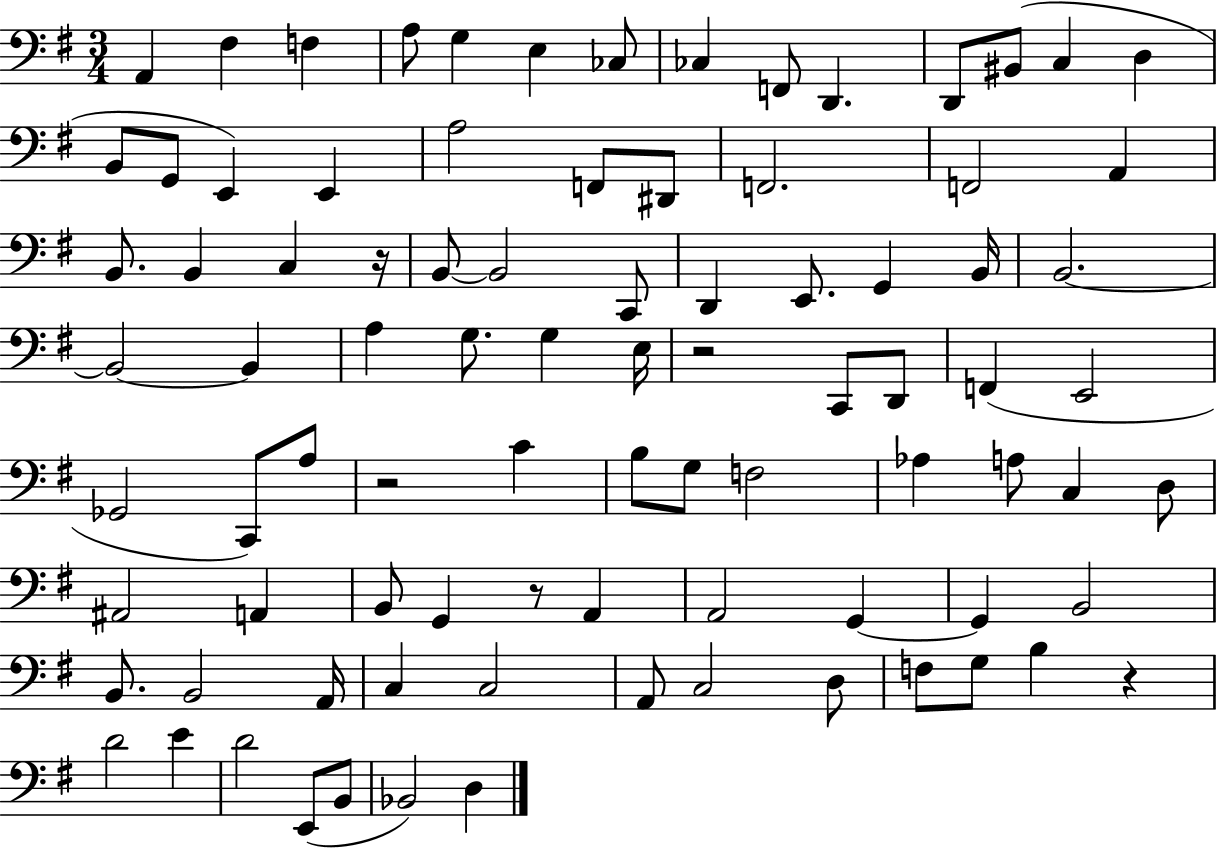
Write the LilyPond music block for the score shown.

{
  \clef bass
  \numericTimeSignature
  \time 3/4
  \key g \major
  a,4 fis4 f4 | a8 g4 e4 ces8 | ces4 f,8 d,4. | d,8 bis,8( c4 d4 | \break b,8 g,8 e,4) e,4 | a2 f,8 dis,8 | f,2. | f,2 a,4 | \break b,8. b,4 c4 r16 | b,8~ b,2 c,8 | d,4 e,8. g,4 b,16 | b,2.~ | \break b,2~ b,4 | a4 g8. g4 e16 | r2 c,8 d,8 | f,4( e,2 | \break ges,2 c,8) a8 | r2 c'4 | b8 g8 f2 | aes4 a8 c4 d8 | \break ais,2 a,4 | b,8 g,4 r8 a,4 | a,2 g,4~ | g,4 b,2 | \break b,8. b,2 a,16 | c4 c2 | a,8 c2 d8 | f8 g8 b4 r4 | \break d'2 e'4 | d'2 e,8( b,8 | bes,2) d4 | \bar "|."
}